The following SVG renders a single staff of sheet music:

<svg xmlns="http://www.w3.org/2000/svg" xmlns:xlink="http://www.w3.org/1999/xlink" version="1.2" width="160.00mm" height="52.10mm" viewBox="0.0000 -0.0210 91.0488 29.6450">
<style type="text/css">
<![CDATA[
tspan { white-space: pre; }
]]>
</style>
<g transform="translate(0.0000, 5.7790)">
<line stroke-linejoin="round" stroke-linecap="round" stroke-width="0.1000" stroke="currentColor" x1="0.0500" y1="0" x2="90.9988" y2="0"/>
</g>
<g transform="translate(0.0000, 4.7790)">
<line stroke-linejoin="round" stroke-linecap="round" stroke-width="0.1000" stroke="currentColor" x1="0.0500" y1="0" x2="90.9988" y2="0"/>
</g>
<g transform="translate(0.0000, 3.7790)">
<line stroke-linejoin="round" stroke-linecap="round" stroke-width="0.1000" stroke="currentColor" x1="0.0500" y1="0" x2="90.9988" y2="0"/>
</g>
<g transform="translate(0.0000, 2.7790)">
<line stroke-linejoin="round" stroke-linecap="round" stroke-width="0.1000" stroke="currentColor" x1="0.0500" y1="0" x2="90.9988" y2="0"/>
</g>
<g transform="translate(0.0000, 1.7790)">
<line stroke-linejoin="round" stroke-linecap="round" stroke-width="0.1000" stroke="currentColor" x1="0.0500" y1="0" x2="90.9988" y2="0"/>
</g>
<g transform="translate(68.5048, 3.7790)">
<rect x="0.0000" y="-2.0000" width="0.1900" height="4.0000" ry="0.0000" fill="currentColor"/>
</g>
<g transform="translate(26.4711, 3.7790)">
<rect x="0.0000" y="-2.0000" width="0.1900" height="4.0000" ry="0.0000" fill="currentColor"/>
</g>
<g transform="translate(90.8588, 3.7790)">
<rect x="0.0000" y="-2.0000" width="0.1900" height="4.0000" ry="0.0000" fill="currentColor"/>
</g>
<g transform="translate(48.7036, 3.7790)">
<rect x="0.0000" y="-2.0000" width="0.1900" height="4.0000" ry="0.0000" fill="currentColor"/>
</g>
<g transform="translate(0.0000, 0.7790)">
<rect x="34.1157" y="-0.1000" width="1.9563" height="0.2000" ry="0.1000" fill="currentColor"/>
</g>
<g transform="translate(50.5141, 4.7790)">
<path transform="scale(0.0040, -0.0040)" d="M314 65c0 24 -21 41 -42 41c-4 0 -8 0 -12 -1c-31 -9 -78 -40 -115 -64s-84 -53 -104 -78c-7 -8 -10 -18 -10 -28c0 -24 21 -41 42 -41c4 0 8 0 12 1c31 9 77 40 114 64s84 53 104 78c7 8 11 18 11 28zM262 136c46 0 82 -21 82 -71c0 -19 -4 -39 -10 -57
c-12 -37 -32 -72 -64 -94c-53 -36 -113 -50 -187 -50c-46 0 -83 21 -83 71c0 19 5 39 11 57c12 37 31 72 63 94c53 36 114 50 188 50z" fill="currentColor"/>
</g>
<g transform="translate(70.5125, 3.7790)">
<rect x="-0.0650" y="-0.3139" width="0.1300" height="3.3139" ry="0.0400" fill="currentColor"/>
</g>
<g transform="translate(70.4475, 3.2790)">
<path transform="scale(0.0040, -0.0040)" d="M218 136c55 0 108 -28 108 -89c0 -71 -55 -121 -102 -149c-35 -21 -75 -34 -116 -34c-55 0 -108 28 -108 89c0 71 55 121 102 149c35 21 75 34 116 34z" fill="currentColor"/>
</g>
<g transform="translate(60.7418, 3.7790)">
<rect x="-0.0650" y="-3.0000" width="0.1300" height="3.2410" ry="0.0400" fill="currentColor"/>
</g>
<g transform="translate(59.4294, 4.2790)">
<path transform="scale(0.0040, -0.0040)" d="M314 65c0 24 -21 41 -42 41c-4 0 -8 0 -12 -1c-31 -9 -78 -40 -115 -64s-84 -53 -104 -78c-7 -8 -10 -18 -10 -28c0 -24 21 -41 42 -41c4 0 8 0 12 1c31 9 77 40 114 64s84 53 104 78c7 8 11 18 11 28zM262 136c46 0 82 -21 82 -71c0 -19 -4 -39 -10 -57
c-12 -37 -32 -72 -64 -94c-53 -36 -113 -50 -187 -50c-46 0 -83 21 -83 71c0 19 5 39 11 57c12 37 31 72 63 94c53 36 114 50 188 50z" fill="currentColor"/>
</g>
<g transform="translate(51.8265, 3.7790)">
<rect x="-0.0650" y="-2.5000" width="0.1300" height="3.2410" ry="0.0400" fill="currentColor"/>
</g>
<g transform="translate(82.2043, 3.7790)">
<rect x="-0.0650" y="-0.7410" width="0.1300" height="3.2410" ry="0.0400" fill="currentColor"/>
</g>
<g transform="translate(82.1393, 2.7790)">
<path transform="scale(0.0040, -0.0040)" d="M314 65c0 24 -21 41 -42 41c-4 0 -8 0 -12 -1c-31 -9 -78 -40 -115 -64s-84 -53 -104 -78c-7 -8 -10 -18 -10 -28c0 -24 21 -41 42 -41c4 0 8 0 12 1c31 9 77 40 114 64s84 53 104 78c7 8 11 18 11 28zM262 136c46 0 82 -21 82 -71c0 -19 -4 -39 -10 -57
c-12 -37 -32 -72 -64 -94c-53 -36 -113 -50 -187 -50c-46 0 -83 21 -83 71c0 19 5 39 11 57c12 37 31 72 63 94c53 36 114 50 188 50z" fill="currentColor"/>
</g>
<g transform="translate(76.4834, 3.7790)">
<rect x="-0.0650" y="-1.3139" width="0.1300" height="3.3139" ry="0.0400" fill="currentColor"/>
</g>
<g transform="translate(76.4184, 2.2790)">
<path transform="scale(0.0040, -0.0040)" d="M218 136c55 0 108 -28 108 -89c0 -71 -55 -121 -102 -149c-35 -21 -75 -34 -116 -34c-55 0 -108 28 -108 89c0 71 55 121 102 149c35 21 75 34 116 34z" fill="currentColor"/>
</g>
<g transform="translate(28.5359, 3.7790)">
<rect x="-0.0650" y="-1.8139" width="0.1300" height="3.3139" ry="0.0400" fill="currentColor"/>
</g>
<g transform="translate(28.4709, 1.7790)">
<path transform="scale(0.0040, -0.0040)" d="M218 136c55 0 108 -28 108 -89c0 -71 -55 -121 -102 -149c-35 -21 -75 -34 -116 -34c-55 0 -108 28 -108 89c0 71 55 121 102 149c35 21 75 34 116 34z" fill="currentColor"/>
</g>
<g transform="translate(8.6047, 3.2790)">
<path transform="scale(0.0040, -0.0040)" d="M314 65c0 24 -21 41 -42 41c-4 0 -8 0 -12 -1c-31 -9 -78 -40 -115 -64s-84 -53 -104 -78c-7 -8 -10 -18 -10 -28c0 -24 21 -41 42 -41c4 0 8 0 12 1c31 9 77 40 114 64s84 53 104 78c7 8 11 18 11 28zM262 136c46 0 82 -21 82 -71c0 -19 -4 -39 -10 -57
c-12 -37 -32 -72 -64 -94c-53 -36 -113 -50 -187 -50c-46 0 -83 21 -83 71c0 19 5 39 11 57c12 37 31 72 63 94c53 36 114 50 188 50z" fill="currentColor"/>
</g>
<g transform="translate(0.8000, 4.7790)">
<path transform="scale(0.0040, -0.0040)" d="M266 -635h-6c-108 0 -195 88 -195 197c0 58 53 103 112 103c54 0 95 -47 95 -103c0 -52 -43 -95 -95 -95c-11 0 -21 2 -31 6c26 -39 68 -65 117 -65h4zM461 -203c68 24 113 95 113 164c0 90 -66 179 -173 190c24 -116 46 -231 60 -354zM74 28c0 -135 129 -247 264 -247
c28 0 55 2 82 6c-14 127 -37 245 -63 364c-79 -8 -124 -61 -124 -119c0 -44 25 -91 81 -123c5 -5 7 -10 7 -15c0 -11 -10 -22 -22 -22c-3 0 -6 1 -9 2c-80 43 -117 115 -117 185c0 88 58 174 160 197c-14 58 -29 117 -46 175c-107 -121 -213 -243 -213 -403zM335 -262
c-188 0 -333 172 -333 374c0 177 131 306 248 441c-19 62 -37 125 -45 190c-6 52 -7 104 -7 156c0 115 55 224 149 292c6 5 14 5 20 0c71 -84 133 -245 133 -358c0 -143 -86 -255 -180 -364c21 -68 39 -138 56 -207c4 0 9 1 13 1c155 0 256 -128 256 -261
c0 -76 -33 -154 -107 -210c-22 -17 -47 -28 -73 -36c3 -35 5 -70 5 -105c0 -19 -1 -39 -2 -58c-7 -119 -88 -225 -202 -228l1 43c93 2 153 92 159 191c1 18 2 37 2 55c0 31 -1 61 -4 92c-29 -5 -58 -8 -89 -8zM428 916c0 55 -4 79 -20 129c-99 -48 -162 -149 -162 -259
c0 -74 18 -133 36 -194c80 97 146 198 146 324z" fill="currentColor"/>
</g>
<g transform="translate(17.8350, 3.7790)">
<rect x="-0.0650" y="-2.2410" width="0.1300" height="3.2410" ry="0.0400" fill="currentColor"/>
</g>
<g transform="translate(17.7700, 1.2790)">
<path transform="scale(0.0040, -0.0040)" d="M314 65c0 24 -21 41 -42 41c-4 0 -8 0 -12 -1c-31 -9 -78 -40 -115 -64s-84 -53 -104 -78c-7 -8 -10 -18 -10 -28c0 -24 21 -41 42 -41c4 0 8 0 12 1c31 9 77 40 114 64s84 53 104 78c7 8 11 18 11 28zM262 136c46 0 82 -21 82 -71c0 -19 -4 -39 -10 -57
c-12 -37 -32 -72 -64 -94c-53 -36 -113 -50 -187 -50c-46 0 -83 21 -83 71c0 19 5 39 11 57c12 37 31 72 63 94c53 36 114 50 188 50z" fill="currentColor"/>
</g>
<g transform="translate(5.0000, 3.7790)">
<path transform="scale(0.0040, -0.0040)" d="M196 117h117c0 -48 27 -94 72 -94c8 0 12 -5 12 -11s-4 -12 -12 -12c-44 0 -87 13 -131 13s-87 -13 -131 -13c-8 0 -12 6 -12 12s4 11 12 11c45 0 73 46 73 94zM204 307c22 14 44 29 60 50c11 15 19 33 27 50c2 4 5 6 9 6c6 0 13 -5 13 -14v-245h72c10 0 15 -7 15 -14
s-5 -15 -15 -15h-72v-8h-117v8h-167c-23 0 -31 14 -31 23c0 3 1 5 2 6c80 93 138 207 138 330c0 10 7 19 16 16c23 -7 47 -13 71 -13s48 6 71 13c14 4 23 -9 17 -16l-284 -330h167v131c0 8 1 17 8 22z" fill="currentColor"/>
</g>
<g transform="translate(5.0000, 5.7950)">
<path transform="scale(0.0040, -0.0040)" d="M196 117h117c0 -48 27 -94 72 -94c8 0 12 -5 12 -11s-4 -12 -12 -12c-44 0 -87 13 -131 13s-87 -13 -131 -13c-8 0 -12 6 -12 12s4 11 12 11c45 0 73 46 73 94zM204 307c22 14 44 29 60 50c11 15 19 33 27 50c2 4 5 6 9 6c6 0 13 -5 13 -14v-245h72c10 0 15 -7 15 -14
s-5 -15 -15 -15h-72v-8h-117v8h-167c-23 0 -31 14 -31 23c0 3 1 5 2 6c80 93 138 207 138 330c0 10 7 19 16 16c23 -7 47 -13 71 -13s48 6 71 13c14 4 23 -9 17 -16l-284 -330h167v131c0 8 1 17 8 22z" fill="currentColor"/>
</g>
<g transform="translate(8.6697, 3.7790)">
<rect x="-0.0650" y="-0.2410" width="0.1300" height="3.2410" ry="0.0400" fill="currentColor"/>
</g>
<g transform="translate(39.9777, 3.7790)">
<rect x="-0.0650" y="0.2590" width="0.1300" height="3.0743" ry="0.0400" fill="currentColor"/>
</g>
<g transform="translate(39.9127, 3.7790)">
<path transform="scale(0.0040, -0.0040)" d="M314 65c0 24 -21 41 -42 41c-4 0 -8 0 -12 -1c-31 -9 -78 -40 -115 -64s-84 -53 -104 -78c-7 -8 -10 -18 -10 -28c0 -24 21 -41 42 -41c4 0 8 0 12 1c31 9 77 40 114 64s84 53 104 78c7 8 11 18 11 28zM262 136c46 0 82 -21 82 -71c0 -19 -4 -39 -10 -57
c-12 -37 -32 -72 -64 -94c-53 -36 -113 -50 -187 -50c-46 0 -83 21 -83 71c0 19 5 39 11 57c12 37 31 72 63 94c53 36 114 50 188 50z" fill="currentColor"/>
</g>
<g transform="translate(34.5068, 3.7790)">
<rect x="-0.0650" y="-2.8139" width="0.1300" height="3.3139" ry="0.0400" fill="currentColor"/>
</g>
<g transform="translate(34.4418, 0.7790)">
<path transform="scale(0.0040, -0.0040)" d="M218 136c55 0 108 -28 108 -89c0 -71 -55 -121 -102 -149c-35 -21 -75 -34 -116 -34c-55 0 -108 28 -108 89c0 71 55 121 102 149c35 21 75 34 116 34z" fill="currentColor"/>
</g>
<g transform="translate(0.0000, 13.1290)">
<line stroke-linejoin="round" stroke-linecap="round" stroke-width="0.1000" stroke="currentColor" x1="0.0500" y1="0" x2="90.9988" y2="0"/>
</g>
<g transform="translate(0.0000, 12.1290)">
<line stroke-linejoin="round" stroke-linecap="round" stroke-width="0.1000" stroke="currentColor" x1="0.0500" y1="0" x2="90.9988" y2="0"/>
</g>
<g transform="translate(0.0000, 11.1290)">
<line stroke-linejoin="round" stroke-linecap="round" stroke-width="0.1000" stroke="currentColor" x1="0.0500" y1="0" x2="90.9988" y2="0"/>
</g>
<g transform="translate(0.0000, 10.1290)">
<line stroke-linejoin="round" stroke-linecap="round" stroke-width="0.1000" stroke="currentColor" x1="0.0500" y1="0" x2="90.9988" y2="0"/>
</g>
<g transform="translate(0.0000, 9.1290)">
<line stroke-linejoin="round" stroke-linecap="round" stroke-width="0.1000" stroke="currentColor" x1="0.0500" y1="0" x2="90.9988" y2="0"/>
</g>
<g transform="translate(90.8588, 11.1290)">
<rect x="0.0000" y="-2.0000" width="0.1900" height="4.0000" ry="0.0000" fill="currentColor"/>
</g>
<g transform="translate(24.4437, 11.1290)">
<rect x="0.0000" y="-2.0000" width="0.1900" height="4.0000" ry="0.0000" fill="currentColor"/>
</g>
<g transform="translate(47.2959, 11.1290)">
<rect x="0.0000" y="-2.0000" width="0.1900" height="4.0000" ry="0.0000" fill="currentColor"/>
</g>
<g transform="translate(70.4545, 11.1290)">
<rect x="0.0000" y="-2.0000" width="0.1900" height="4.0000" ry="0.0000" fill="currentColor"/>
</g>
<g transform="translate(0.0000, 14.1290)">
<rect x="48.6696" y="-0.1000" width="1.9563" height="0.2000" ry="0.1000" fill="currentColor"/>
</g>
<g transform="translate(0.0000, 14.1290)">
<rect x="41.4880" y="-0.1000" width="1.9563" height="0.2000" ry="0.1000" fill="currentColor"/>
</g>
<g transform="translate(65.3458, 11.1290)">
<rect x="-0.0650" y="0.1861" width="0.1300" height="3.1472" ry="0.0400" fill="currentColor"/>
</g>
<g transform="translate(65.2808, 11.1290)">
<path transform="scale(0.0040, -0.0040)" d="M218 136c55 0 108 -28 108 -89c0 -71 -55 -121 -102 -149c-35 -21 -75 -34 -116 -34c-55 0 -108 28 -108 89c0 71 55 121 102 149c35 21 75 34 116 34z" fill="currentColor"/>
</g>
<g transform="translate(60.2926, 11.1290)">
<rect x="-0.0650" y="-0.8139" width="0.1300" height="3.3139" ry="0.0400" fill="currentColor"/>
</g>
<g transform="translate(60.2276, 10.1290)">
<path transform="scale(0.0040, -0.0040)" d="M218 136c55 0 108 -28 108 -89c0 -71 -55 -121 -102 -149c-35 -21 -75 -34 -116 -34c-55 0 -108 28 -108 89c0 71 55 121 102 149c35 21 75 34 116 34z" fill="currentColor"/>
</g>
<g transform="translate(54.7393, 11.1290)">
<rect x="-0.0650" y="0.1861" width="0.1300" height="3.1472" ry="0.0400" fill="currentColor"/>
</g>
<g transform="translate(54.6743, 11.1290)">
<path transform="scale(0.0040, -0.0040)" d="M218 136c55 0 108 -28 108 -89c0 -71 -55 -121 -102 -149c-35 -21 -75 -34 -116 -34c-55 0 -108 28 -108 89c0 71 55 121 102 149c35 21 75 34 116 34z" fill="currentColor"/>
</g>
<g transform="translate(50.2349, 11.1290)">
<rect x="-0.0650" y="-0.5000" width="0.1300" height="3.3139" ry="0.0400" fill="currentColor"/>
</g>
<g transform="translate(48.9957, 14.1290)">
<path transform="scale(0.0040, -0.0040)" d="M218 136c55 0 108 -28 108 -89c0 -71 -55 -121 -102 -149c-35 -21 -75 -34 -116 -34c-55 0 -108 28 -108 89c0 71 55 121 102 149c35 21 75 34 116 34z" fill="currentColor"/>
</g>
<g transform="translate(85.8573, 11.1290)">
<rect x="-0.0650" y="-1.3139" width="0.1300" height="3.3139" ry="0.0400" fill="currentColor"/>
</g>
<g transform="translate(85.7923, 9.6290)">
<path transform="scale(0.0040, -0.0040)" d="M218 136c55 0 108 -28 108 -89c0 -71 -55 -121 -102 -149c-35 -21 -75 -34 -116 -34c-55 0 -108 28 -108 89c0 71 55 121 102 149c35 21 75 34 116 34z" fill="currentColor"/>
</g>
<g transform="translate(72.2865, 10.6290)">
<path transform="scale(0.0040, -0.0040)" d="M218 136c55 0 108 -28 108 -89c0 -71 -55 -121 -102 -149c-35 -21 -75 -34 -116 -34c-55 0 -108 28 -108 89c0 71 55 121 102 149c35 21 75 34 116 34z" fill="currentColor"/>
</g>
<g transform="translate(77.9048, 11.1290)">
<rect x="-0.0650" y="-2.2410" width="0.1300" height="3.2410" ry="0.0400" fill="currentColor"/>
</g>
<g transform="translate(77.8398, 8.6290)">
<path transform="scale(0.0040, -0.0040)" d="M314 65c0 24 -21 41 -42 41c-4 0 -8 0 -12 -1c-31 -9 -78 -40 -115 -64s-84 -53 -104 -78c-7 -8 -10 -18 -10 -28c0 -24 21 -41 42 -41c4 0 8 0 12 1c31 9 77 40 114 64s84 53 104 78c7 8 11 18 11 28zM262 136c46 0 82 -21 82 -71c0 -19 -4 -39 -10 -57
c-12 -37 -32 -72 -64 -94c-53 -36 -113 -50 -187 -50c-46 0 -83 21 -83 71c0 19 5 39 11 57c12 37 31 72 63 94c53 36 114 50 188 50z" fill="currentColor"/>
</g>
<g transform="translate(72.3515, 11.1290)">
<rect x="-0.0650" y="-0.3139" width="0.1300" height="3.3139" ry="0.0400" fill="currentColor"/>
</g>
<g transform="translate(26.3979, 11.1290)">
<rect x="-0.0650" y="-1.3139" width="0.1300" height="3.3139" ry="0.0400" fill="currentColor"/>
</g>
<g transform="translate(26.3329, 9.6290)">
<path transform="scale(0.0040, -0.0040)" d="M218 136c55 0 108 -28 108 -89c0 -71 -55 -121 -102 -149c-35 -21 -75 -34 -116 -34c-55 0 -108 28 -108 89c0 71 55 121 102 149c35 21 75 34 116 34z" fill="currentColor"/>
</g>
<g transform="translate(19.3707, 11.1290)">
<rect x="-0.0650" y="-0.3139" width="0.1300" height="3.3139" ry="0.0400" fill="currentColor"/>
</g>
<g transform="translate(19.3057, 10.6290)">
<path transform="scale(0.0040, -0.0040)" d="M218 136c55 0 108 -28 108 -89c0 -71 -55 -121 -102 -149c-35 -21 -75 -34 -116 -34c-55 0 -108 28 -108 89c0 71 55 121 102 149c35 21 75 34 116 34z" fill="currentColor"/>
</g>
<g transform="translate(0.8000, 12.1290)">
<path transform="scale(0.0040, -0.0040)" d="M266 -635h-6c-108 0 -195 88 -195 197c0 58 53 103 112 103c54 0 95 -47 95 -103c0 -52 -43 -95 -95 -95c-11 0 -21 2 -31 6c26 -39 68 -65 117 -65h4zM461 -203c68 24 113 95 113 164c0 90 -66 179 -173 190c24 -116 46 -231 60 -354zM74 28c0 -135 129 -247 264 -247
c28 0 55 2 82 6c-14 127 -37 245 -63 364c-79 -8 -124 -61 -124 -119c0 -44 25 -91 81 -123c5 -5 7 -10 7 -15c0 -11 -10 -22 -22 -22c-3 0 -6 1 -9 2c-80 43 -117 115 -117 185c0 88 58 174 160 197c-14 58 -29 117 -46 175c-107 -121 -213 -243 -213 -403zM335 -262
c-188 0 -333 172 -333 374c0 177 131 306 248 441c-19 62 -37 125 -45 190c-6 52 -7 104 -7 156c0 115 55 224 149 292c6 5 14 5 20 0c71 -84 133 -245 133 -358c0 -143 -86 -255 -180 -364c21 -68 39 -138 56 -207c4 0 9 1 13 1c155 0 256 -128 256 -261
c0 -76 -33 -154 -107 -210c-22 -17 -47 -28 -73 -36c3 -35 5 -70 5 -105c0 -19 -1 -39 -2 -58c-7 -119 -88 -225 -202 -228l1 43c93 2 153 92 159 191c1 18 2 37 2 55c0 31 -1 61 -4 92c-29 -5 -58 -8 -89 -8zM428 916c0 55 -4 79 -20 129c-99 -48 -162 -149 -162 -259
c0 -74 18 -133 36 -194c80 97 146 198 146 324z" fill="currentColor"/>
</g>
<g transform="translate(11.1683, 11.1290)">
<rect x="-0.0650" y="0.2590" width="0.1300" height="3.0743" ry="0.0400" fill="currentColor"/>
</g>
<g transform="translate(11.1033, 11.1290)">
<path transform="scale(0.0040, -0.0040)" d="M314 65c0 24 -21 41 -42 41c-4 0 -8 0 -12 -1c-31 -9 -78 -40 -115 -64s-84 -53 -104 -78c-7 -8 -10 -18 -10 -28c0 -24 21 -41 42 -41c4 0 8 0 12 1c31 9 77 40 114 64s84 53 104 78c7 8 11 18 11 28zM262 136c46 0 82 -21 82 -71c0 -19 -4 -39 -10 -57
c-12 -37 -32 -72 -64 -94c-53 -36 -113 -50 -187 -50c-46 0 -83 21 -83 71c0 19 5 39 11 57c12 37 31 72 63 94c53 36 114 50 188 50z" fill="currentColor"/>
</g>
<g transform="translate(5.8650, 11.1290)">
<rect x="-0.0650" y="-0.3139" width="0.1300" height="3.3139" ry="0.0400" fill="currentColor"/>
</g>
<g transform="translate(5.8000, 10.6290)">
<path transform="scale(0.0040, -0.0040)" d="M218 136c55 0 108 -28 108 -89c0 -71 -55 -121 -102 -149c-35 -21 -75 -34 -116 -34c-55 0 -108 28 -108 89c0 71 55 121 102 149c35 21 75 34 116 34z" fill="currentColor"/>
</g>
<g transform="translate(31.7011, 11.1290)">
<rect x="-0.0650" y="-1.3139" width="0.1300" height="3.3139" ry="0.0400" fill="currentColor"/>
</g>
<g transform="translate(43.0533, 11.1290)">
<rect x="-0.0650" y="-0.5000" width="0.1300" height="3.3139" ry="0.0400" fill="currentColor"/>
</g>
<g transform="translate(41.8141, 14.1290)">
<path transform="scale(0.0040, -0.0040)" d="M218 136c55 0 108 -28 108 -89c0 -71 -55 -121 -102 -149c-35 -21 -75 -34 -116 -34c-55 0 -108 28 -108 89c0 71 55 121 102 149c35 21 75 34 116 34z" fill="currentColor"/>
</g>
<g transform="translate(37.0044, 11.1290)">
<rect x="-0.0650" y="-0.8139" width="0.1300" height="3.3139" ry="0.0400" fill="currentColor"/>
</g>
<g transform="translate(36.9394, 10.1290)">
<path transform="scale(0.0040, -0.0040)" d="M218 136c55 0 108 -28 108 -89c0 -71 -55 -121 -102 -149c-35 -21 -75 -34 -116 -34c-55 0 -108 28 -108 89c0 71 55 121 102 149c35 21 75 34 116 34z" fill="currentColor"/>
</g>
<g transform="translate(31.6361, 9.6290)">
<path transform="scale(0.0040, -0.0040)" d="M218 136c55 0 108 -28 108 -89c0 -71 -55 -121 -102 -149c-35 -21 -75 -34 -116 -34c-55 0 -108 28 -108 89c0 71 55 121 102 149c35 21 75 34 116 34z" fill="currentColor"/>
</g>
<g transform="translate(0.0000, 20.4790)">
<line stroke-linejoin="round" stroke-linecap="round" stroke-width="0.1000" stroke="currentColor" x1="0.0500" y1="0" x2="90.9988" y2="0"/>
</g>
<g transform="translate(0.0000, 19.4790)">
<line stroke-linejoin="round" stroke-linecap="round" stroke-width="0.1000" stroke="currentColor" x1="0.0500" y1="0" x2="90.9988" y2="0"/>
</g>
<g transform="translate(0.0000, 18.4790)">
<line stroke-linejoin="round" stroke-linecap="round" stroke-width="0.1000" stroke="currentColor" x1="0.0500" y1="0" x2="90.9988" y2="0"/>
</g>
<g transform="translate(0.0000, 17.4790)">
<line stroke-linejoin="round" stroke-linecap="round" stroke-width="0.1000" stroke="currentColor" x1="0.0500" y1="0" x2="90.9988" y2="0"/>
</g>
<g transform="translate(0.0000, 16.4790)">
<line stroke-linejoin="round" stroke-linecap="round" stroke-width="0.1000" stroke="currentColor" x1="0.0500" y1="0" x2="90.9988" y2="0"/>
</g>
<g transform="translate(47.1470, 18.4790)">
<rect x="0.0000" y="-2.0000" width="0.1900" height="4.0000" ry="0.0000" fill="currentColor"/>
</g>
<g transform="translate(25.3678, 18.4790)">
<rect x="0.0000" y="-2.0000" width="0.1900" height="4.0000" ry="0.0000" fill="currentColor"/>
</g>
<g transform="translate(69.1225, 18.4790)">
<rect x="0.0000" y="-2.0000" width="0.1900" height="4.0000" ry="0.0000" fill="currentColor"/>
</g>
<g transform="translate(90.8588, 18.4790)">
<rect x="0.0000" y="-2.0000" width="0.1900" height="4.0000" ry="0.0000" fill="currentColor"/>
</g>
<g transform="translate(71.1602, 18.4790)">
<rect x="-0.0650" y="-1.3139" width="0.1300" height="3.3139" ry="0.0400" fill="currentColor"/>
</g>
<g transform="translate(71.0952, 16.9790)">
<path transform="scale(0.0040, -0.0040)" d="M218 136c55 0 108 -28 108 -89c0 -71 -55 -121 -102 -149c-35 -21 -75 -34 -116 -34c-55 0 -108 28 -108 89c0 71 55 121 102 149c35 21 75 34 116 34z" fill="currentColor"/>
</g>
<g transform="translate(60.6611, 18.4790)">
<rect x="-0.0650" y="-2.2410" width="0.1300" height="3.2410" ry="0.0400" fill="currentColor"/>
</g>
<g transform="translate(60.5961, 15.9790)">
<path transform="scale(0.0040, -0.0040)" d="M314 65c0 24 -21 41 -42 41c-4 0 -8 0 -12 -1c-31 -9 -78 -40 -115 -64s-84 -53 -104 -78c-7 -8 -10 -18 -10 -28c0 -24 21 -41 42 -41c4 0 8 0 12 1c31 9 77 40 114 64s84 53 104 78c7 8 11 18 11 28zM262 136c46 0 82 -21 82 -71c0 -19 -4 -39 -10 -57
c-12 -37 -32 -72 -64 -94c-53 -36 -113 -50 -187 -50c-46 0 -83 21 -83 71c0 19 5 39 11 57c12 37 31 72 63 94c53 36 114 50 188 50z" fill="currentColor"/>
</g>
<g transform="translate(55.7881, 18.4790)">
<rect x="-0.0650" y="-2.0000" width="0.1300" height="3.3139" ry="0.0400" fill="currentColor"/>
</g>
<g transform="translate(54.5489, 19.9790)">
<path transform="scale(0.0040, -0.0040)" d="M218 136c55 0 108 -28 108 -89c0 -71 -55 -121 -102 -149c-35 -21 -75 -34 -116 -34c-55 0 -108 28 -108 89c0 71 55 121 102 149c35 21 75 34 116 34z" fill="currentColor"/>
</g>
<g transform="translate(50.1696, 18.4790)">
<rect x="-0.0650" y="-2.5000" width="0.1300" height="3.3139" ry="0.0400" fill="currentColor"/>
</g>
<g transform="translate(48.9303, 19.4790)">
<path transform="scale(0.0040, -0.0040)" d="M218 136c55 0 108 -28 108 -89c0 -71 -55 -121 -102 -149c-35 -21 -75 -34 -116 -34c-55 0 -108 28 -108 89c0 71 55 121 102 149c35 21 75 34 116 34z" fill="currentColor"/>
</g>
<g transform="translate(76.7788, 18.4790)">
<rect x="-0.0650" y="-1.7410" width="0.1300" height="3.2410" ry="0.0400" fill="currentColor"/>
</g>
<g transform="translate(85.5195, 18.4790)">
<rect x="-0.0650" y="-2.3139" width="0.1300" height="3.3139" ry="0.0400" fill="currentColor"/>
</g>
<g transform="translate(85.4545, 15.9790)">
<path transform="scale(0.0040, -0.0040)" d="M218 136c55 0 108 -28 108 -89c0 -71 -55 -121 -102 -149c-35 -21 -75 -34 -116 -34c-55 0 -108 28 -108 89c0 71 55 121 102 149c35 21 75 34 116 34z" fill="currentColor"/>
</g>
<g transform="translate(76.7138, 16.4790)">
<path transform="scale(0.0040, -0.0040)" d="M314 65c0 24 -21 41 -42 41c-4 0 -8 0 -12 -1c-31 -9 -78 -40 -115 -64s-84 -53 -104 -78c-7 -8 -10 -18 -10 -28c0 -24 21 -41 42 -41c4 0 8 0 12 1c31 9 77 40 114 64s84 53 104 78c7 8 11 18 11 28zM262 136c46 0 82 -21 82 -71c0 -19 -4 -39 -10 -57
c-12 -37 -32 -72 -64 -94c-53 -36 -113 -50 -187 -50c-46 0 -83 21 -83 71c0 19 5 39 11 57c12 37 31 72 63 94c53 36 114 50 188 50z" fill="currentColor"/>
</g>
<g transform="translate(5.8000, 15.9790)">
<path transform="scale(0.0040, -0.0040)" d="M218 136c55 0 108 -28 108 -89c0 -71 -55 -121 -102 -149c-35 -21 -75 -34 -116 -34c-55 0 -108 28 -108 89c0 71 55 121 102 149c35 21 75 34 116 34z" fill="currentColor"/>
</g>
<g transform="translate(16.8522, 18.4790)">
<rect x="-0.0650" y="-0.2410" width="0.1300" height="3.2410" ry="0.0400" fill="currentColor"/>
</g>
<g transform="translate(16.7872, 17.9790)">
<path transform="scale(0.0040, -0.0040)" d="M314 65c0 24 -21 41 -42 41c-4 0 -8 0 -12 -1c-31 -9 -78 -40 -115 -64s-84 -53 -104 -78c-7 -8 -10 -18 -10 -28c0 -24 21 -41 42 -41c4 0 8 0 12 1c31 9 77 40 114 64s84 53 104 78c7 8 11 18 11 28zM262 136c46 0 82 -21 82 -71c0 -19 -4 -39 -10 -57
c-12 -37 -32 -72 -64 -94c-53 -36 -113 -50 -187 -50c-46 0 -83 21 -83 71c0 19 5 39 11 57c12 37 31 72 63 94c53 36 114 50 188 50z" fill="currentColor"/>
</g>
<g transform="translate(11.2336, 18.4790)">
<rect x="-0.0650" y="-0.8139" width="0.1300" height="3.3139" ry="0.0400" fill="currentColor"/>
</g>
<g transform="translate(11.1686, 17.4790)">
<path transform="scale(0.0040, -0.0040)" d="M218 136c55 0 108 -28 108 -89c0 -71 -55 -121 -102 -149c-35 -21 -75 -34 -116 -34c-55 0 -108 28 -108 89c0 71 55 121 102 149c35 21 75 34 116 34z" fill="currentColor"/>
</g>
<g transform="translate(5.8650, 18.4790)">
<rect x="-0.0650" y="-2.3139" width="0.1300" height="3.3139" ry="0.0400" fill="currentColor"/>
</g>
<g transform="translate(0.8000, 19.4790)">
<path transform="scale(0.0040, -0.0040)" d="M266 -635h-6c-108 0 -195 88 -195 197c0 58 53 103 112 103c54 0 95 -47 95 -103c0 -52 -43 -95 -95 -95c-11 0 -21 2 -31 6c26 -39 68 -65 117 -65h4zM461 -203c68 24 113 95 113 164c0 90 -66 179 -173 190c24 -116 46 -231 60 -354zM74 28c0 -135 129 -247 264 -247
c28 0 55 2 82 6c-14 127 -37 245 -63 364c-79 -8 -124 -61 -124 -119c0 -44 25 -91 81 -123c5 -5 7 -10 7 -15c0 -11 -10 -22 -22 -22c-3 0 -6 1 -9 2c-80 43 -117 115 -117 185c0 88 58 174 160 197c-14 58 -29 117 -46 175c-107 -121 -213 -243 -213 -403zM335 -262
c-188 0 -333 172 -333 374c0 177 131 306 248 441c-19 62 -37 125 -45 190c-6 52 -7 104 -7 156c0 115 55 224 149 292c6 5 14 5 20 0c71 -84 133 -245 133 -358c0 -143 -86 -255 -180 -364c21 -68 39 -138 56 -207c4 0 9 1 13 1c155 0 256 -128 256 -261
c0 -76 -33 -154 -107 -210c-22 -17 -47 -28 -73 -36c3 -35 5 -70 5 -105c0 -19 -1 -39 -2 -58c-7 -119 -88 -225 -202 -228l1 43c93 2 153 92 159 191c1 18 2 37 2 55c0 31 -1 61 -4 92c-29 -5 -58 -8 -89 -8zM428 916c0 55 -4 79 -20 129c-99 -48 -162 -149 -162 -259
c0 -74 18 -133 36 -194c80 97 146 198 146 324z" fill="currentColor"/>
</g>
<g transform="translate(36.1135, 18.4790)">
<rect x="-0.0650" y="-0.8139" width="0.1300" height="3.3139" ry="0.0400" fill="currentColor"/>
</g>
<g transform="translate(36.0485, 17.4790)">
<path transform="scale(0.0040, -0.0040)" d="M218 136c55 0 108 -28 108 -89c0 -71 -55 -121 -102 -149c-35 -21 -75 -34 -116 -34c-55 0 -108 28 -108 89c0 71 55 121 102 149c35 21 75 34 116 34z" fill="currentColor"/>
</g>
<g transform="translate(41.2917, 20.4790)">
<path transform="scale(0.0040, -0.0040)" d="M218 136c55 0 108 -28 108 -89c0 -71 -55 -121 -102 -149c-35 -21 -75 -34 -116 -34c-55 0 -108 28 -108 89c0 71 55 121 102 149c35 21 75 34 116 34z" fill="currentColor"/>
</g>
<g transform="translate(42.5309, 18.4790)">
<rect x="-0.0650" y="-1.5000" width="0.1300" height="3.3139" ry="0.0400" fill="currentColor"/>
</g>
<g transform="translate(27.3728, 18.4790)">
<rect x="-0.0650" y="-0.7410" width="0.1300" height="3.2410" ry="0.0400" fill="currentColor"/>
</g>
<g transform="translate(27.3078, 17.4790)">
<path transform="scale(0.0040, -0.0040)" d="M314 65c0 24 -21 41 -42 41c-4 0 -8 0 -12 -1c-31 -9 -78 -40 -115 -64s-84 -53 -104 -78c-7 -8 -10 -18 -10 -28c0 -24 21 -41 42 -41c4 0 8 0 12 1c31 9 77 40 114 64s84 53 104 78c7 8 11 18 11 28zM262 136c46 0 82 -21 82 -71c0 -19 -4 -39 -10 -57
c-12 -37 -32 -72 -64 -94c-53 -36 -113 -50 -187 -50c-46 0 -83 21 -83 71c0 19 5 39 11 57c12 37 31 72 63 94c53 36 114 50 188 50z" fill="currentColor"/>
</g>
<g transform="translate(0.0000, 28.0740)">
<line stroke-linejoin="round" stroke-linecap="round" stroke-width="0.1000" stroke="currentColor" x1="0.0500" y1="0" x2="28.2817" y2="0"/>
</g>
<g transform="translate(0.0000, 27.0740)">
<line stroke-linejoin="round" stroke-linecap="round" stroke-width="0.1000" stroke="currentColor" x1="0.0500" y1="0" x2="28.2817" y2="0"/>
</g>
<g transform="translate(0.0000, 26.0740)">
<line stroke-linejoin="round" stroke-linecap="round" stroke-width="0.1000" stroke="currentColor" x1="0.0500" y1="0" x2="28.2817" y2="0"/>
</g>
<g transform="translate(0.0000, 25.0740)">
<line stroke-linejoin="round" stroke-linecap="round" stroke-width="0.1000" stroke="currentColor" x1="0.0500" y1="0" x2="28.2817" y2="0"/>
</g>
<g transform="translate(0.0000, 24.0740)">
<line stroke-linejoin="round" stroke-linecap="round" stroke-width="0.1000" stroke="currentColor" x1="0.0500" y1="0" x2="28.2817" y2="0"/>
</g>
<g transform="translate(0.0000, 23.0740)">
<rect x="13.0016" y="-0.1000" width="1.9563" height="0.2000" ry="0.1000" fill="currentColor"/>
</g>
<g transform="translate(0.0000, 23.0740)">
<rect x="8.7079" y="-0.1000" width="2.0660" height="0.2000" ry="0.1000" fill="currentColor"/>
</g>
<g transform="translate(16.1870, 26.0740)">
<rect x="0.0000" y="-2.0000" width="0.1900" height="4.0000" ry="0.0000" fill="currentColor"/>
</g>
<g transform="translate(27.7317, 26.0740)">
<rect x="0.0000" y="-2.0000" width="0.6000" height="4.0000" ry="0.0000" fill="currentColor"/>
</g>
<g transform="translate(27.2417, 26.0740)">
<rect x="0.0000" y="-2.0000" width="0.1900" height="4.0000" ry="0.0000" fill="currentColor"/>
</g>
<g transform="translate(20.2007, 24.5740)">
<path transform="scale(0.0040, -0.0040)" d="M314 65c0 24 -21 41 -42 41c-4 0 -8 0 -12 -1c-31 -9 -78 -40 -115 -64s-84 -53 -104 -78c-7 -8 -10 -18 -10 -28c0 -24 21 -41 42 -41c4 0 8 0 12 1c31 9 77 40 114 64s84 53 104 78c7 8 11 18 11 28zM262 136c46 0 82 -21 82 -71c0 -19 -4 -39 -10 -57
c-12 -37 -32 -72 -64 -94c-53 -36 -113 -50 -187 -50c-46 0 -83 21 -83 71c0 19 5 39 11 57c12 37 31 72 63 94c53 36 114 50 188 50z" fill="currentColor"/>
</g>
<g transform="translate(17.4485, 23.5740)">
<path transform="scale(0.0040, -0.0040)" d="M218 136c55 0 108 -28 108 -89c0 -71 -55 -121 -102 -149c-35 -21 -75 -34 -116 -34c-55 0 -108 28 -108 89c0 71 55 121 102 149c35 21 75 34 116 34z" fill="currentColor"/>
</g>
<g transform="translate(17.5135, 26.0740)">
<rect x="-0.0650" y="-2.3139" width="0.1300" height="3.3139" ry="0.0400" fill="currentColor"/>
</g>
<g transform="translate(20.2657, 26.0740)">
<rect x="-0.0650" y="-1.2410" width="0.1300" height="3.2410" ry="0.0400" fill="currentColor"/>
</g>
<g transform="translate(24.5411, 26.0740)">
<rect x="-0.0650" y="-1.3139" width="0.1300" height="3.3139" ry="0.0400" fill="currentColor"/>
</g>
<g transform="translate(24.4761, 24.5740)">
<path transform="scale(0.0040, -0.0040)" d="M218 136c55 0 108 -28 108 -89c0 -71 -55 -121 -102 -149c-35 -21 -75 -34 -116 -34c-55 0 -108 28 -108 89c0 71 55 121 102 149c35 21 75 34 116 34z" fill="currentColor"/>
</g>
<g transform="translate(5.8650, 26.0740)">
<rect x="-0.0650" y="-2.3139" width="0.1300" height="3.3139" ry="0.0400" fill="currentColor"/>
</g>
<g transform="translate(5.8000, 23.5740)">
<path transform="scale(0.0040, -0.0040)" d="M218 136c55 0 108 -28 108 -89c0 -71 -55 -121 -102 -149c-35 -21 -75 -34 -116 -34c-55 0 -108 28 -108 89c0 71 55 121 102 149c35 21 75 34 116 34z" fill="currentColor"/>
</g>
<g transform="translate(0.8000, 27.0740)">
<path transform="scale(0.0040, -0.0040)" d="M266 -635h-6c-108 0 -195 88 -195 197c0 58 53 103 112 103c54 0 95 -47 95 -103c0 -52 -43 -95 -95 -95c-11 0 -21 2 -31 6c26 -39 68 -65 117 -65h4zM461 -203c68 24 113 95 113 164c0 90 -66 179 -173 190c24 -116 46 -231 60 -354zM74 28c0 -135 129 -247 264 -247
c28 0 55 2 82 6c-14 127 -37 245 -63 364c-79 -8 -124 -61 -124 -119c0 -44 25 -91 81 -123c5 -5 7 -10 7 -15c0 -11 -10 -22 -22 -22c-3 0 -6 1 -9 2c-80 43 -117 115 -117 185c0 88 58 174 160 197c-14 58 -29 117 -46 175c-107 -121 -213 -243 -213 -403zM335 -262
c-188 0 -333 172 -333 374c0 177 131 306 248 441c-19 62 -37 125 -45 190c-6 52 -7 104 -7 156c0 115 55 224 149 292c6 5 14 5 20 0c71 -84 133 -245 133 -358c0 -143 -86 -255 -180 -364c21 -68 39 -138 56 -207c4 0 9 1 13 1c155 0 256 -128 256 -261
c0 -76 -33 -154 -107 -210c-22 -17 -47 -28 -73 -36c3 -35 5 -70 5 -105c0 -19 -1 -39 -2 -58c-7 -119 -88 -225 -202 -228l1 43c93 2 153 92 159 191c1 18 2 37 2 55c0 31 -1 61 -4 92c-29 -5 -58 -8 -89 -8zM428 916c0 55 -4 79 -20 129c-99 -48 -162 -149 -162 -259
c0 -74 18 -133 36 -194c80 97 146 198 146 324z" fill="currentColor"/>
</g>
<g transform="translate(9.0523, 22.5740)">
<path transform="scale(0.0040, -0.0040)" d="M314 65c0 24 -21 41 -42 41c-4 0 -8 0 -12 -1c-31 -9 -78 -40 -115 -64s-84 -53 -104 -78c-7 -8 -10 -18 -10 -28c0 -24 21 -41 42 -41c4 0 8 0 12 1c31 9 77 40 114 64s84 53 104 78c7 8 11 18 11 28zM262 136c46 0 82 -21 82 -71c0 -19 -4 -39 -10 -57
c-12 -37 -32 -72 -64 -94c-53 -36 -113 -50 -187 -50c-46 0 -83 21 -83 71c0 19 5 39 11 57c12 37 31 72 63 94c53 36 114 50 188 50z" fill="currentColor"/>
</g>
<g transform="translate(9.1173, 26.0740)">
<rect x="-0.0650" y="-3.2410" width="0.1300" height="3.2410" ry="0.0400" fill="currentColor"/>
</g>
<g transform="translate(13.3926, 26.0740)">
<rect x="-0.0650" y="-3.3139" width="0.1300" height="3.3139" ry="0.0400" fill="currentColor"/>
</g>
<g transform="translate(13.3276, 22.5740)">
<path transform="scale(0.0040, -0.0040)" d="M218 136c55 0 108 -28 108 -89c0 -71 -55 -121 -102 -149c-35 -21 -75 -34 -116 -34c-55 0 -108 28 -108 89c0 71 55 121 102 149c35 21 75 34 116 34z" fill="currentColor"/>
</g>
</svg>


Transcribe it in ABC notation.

X:1
T:
M:4/4
L:1/8
K:C
c4 g4 | f2 a2 B4 | G4 A4 | c2 e2 d4 |
c2 B4 c2 | e2 e2 d2 C2 | C2 B2 d2 B2 | c2 g4 e2 |
g2 d2 c4 | d4 d2 E2 | G2 F2 g4 | e2 f4 g2 |
g2 b4 b2 | g2 e4 e2 |]